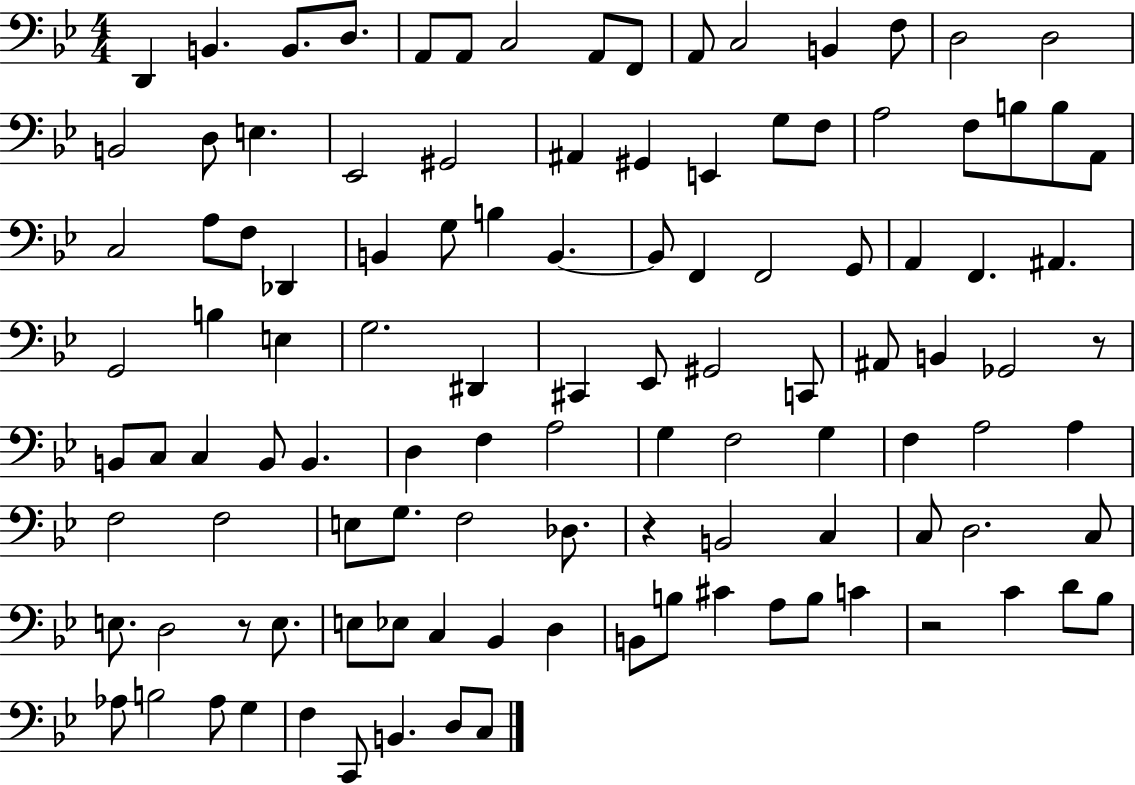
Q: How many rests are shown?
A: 4